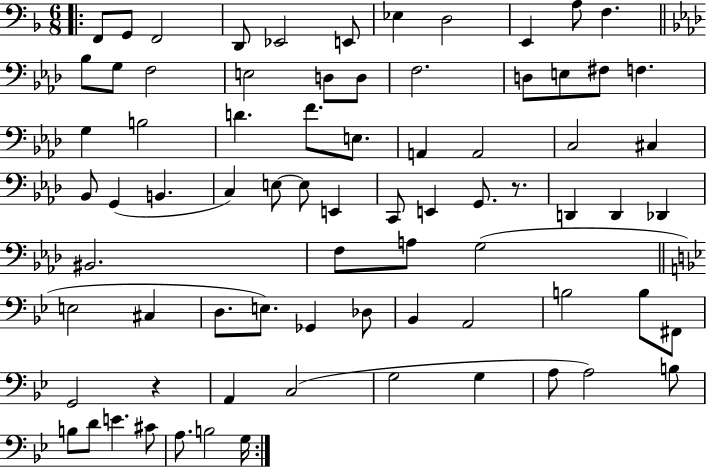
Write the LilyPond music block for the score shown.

{
  \clef bass
  \numericTimeSignature
  \time 6/8
  \key f \major
  \repeat volta 2 { \bar ".|:" f,8 g,8 f,2 | d,8 ees,2 e,8 | ees4 d2 | e,4 a8 f4. | \break \bar "||" \break \key f \minor bes8 g8 f2 | e2 d8 d8 | f2. | d8 e8 fis8 f4. | \break g4 b2 | d'4. f'8. e8. | a,4 a,2 | c2 cis4 | \break bes,8 g,4( b,4. | c4) e8~ e8 e,4 | c,8 e,4 g,8. r8. | d,4 d,4 des,4 | \break bis,2. | f8 a8 g2( | \bar "||" \break \key bes \major e2 cis4 | d8. e8.) ges,4 des8 | bes,4 a,2 | b2 b8 fis,8 | \break g,2 r4 | a,4 c2( | g2 g4 | a8 a2) b8 | \break b8 d'8 e'4. cis'8 | a8. b2 g16 | }
}